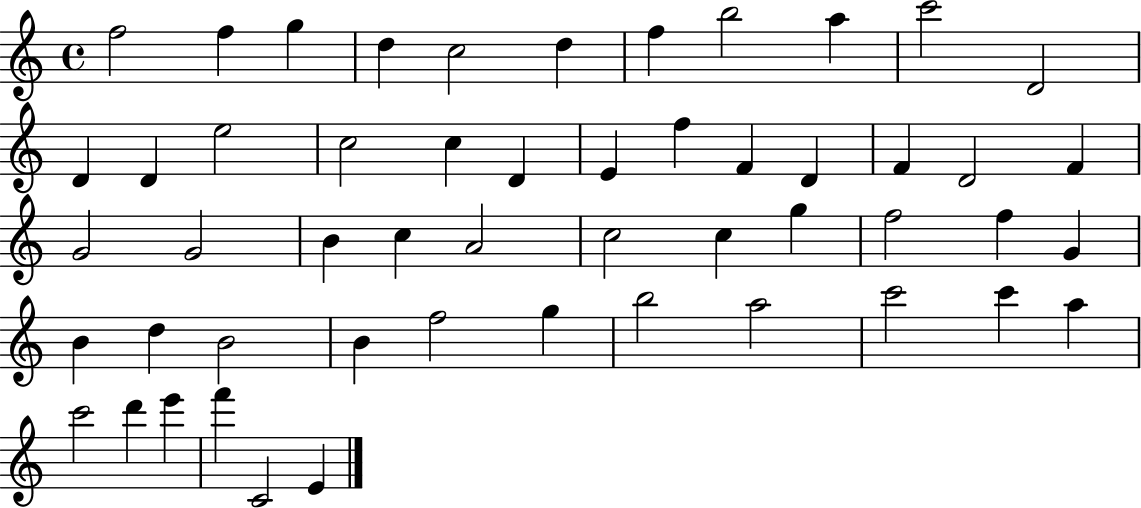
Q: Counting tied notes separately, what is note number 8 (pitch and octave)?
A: B5